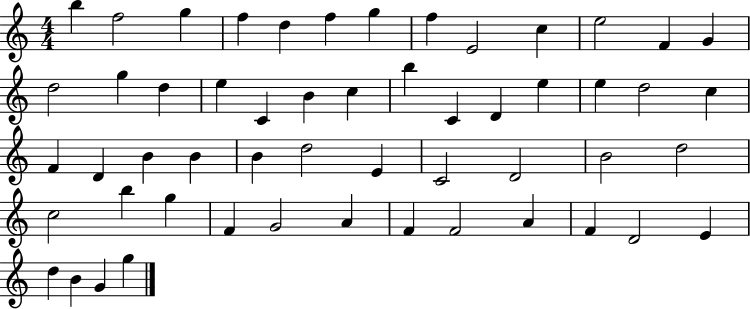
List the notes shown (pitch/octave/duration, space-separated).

B5/q F5/h G5/q F5/q D5/q F5/q G5/q F5/q E4/h C5/q E5/h F4/q G4/q D5/h G5/q D5/q E5/q C4/q B4/q C5/q B5/q C4/q D4/q E5/q E5/q D5/h C5/q F4/q D4/q B4/q B4/q B4/q D5/h E4/q C4/h D4/h B4/h D5/h C5/h B5/q G5/q F4/q G4/h A4/q F4/q F4/h A4/q F4/q D4/h E4/q D5/q B4/q G4/q G5/q